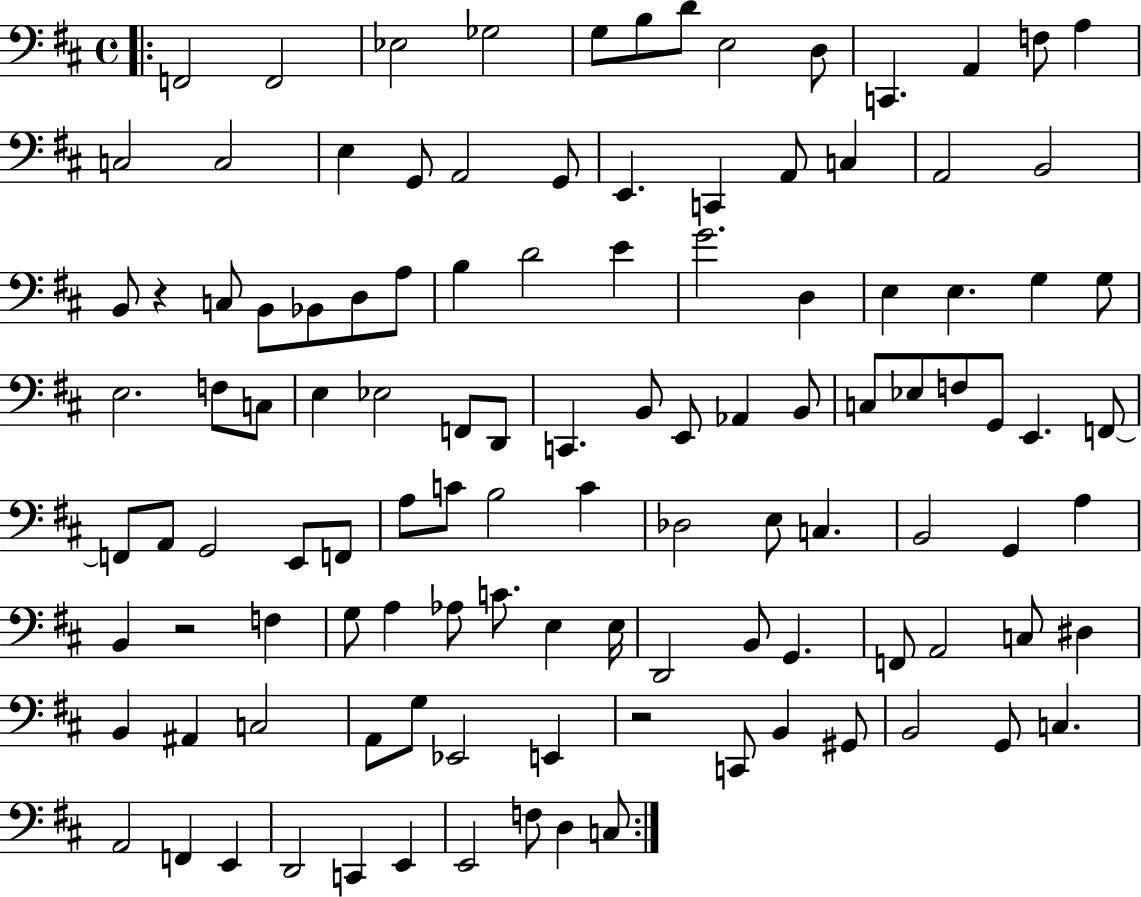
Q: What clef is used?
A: bass